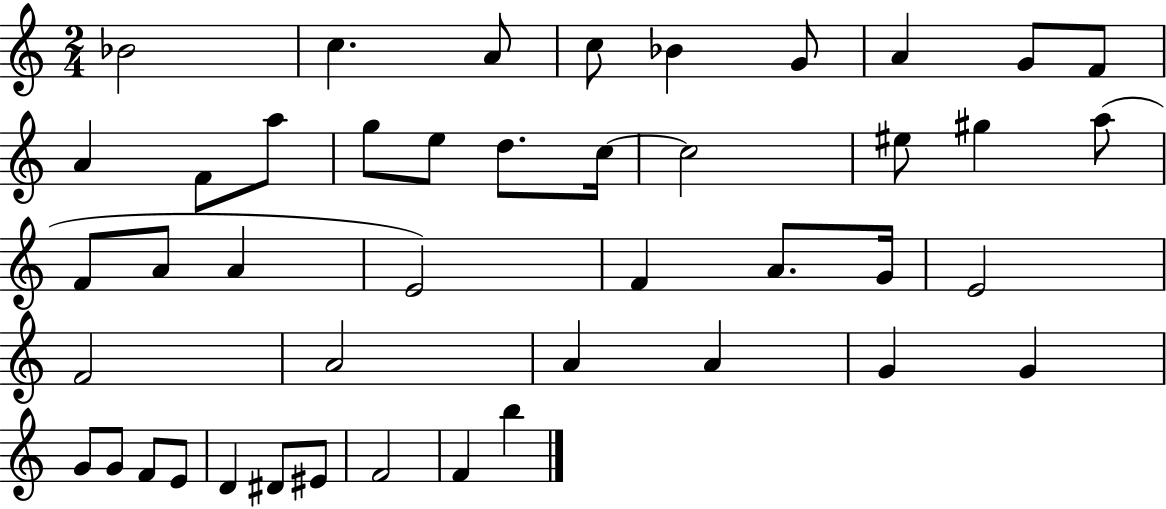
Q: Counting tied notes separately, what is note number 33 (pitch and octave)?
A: G4